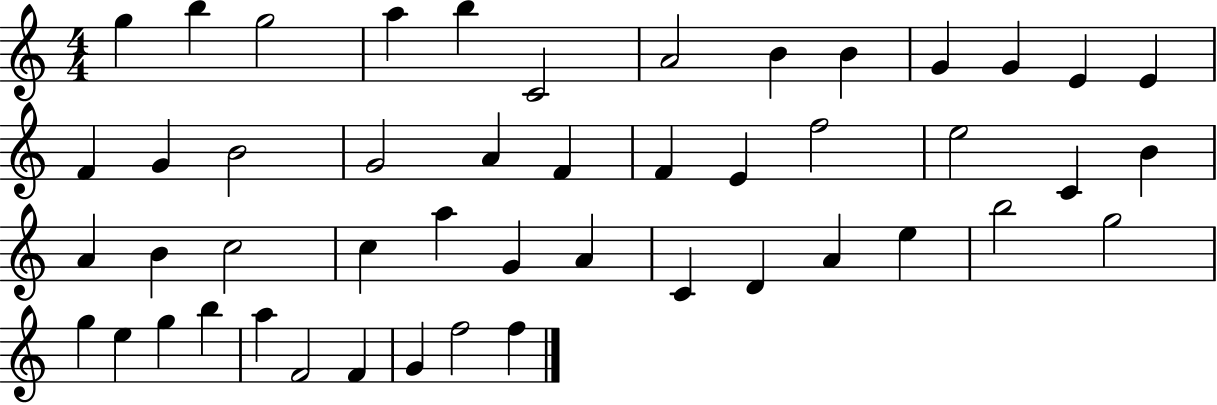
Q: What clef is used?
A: treble